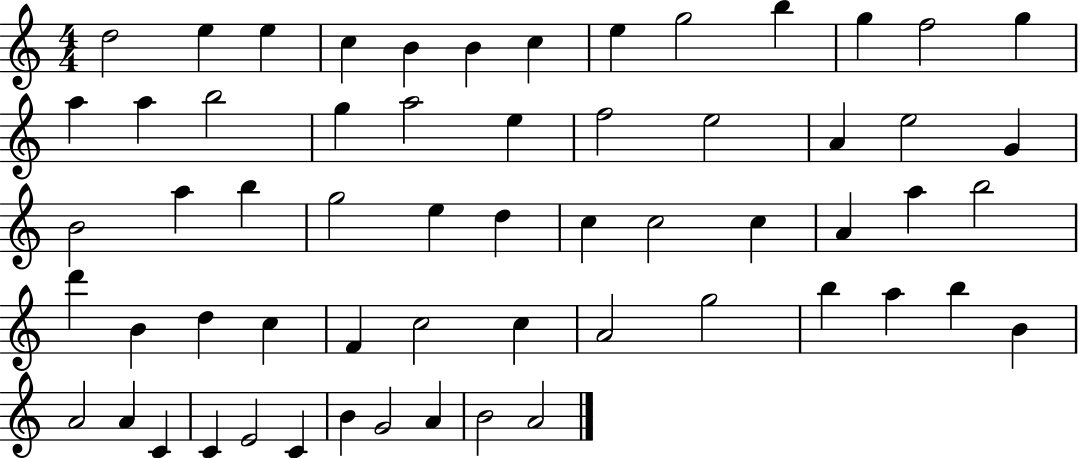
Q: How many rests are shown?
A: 0